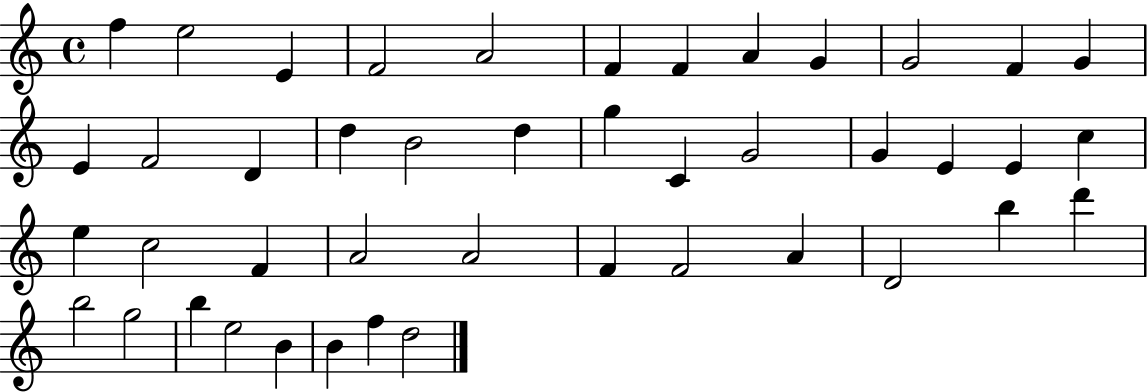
F5/q E5/h E4/q F4/h A4/h F4/q F4/q A4/q G4/q G4/h F4/q G4/q E4/q F4/h D4/q D5/q B4/h D5/q G5/q C4/q G4/h G4/q E4/q E4/q C5/q E5/q C5/h F4/q A4/h A4/h F4/q F4/h A4/q D4/h B5/q D6/q B5/h G5/h B5/q E5/h B4/q B4/q F5/q D5/h